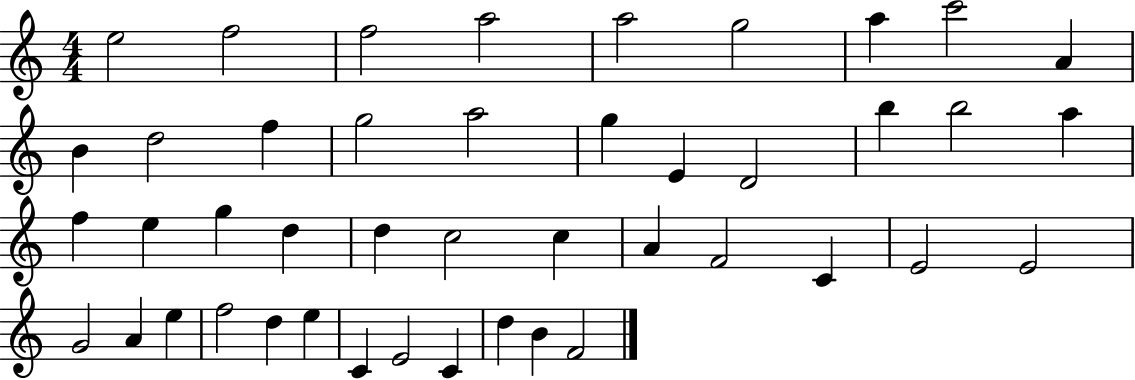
X:1
T:
M:4/4
L:1/8
K:C
e4 f4 | f4 a4 | a4 g4 | a2 c'4 A2 |
B2 d4 f2 | g4 a4 | g2 E2 D4 | b2 b4 a2 |
f2 e2 g2 d2 | d2 c4 c2 | A2 F4 C2 | E4 E4 |
G4 A2 e2 | f4 d2 e2 | C2 E4 C2 | d2 B2 F4 |]